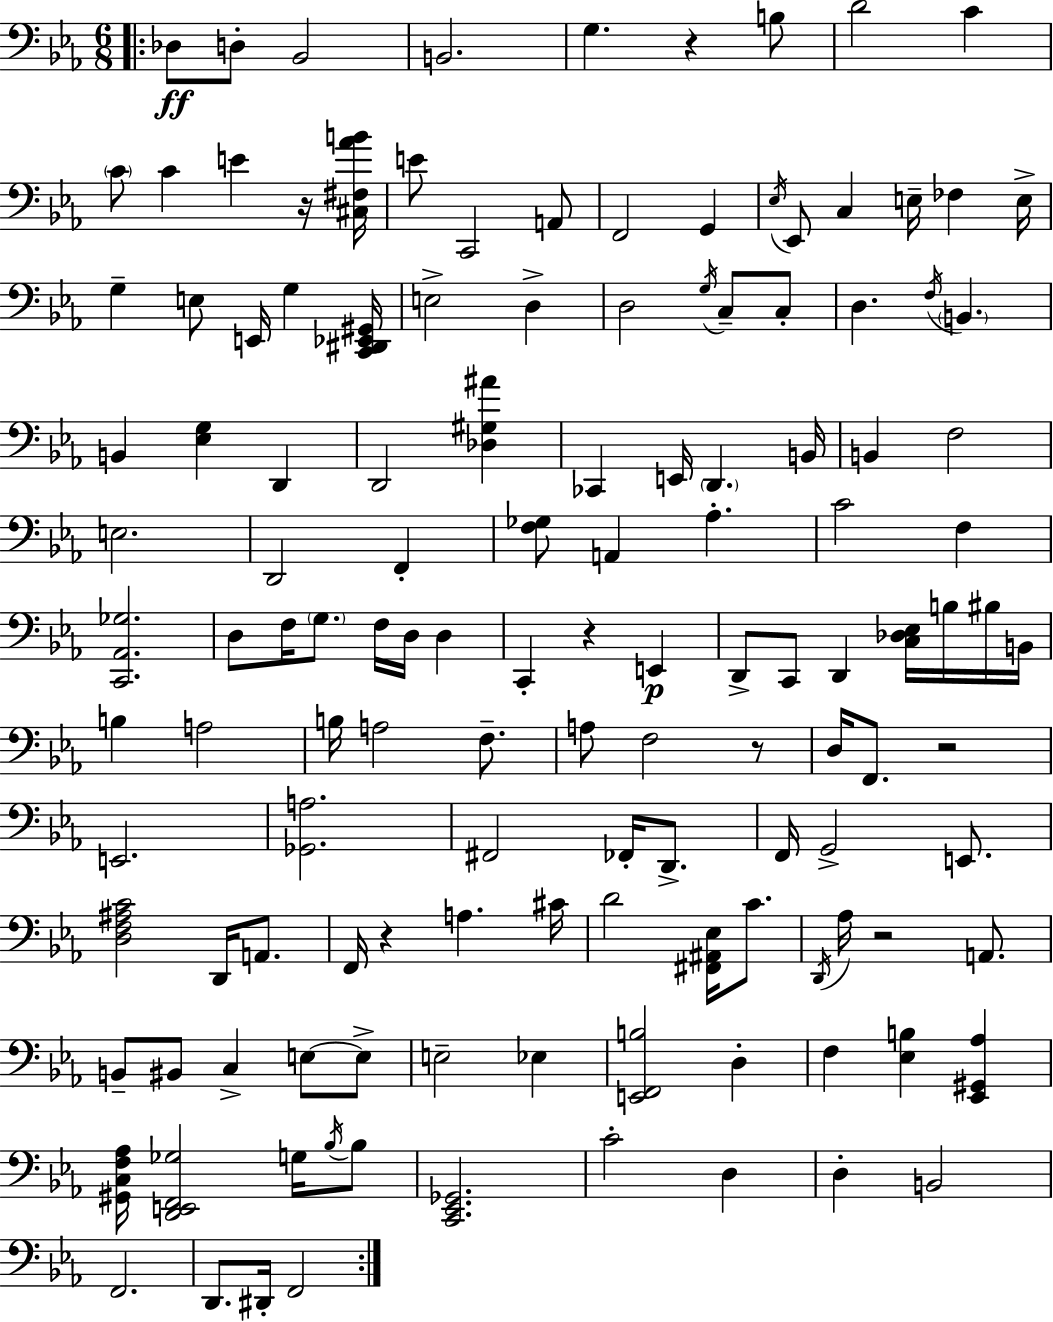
{
  \clef bass
  \numericTimeSignature
  \time 6/8
  \key c \minor
  \repeat volta 2 { \bar ".|:" des8\ff d8-. bes,2 | b,2. | g4. r4 b8 | d'2 c'4 | \break \parenthesize c'8 c'4 e'4 r16 <cis fis aes' b'>16 | e'8 c,2 a,8 | f,2 g,4 | \acciaccatura { ees16 } ees,8 c4 e16-- fes4 e16-> | \break g4-- e8 e,16 g4 <c, dis, ees, gis,>16 | e2-> d4-> | d2 \acciaccatura { g16 } c8-- c8-. | d4. \acciaccatura { f16 } \parenthesize b,4. | \break b,4 <ees g>4 d,4 | d,2 <des gis ais'>4 | ces,4 e,16 \parenthesize d,4. b,16 | b,4 f2 | \break e2. | d,2 f,4-. | <f ges>8 a,4 aes4.-. | c'2 f4 | \break <c, aes, ges>2. | d8 f16 \parenthesize g8. f16 d16 d4 | c,4-. r4 e,4\p | d,8-> c,8 d,4 <c des ees>16 b16 bis16 b,16 | \break b4 a2 | b16 a2 f8.-- | a8 f2 r8 | d16 f,8. r2 | \break e,2. | <ges, a>2. | fis,2 fes,16-. d,8.-> | f,16 g,2-> e,8. | \break <d f ais c'>2 d,16 a,8. | f,16 r4 a4. cis'16 | d'2 <fis, ais, ees>16 c'8. | \acciaccatura { d,16 } aes16 r2 a,8. | \break b,8-- bis,8 c4-> e8~ e8-> | e2-- ees4 | <e, f, b>2 d4-. | f4 <ees b>4 <ees, gis, aes>4 | \break <gis, c f aes>16 <d, e, f, ges>2 g16 \acciaccatura { bes16 } bes8 | <c, ees, ges,>2. | c'2-. d4 | d4-. b,2 | \break f,2. | d,8. dis,16-. f,2 | }
}